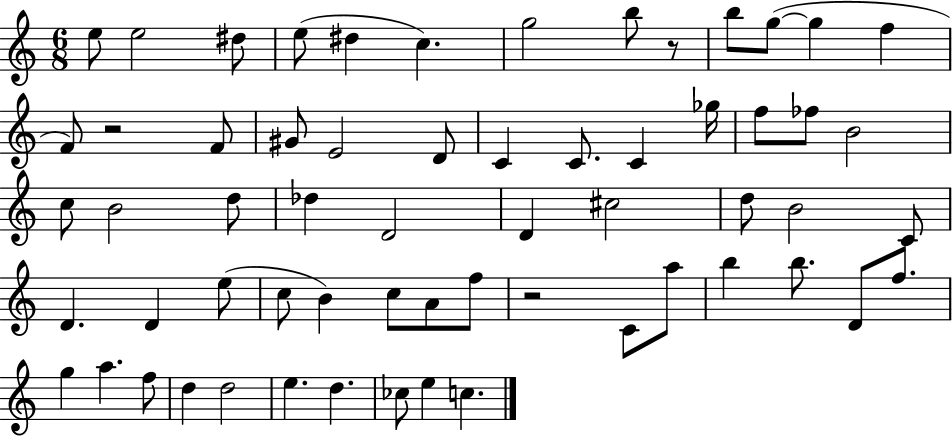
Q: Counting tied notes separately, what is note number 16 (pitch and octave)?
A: E4